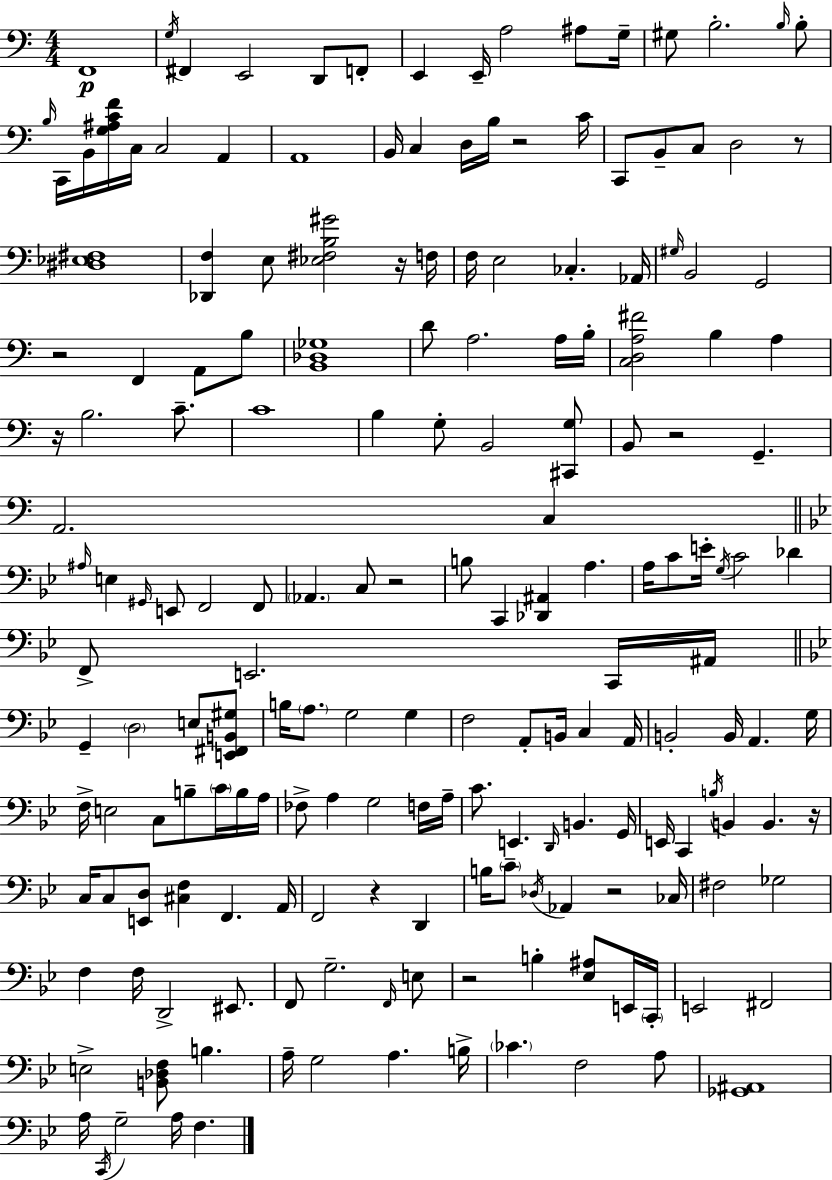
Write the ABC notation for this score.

X:1
T:
M:4/4
L:1/8
K:C clef=bass
!p!F,,8 | {/G,/2} ^F,,2 E,,4 D,, .=F,, | E,,2 !tenuto!E,,/2 A,4 ^A, !tenuto!G,/2 | ^G, .B,6 {B,/2} .B, |
{B,/2} C,,/2 B,,/2 [G,^A,CF]/2 C,/2 C,4 =A,,2 | A,,8 | B,,/2 C,2 D,/2 B,/2 z4 C/2 | C,, !tenuto!B,, C, D,4 z |
[^D,_E,^F,]8 | [_D,,F,]2 E, [_E,^F,B,^G]4 z/2 =F,/2 | F,/2 E,4 ._C,3 _A,,/2 | {^G,/2} B,,4 =G,,4 |
z4 F,,2 A,, B, | [B,,_D,_G,]8 | D A,6 A,/2 .B,/2 | [C,D,A,^F]4 B,2 A,2 |
z/2 B,6 !tenuto!C3/2 | C8 | B,2 .G, B,,4 [^C,,G,] | B,, z4 !tenuto!G,,3 |
A,,6 C,2 ||
K:Gm clef=bass
{^A,/2} =E,2 {^G,,/2} =E,, F,,4 F,, | _A,,3 C, z4 | =B, C,,2 [_D,,^A,,]2 =A,3 | A,/2 C .=E/2 {/G,/2} C4 _D2 |
!accent!F,, =E,,6 C,,/2 ^A,,/2 ||
K:Bb clef=bass
!tenuto!G,,2 D,4 =E, [=E,,^F,,=B,,^G,] | =B,/2 A,3/2 G,4 G,2 | F,4 .A,, =B,,/2 C,2 A,,/2 | .=B,,4 =B,,/2 A,,3 G,/2 |
!accent!F,/2 =E,4 C, !tenuto!=B, C/2 =B,/2 A,/2 | !accent!_F, A,2 G,4 =F,/2 !tenuto!A,/2 | C3/2 =E,,3 {D,,/2} =B,,3 G,,/2 | =E,,/2 C,,2 {/=B,/2} =B,,2 =B,,3 z/2 |
C,/2 C, [=E,,D,] [^C,F,]2 F,,3 A,,/2 | F,,4 z2 D,,2 | =B,/2 !tenuto!C {/_D,/2} _A,,2 z4 _C,/2 | ^F,4 _G,4 |
F,2 F,/2 !accent!D,,4 ^E,,3/2 | F,, !tenuto!G,6 {F,,/2} =E, | z4 .=B,2 [E,^A,] =E,,/2 .C,,/2 | =E,,4 ^F,,4 |
!accent!=E,4 [=B,,_D,F,] =B,3 | !tenuto!A,/2 G,4 A,3 !accent!=B,/2 | _C3 F,4 A, | [_G,,^A,,]8 |
A,/2 {/C,,/2} !tenuto!G,4 A,/2 F,3 |]